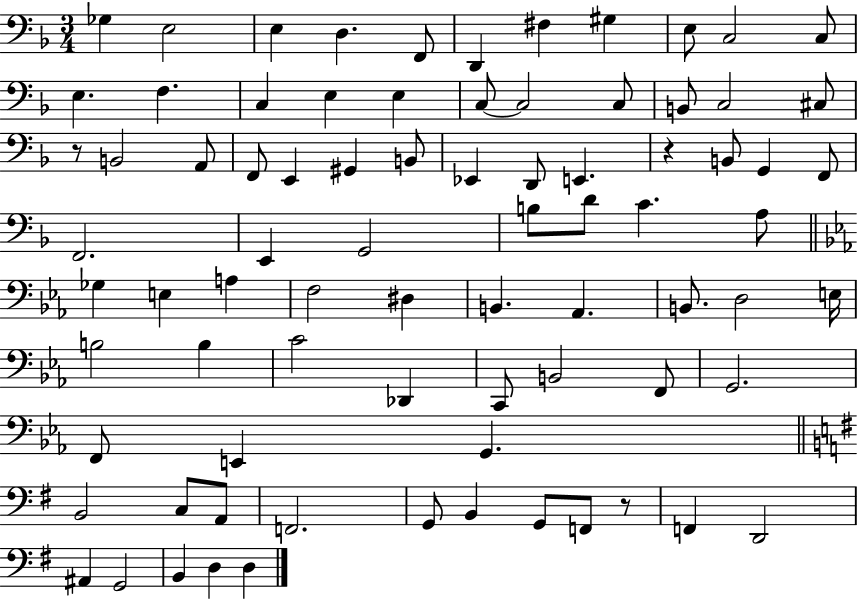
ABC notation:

X:1
T:
M:3/4
L:1/8
K:F clef=bass
_G,2 E,4 | E,2 D,3 F,, | D,,2 ^F,2 ^G,2 | E, C,4 C, |
E,3 F,3 | C,2 E,2 E,2 | C,- C,4 C, | =B,, C,4 ^C, |
z =B,,4 A,, | F,, E,,2 ^G,,2 =B,, | _E,,2 D,, =E,,3 | z2 =B,, G,,2 F,, |
F,,6 | E,,2 G,,4 | =B, D C3 A, ||
K:Eb clef=bass
_G,2 =E,2 =A,2 | F,4 ^D,2 | =B,,3 A,,3 | =B,,3/2 D,4 =E,/2 |
=B,4 =B,2 | C4 _D,,2 | C,, =B,,4 F,, | G,,6 |
F,, =E,,2 G,,3 ||
K:Em clef=bass
B,,4 C, A,, | =F,,6 | G,, B,,2 G,, =F,, z | =F,,2 D,,4 |
^A,,2 G,,4 | B,,2 D,2 D,2 |]